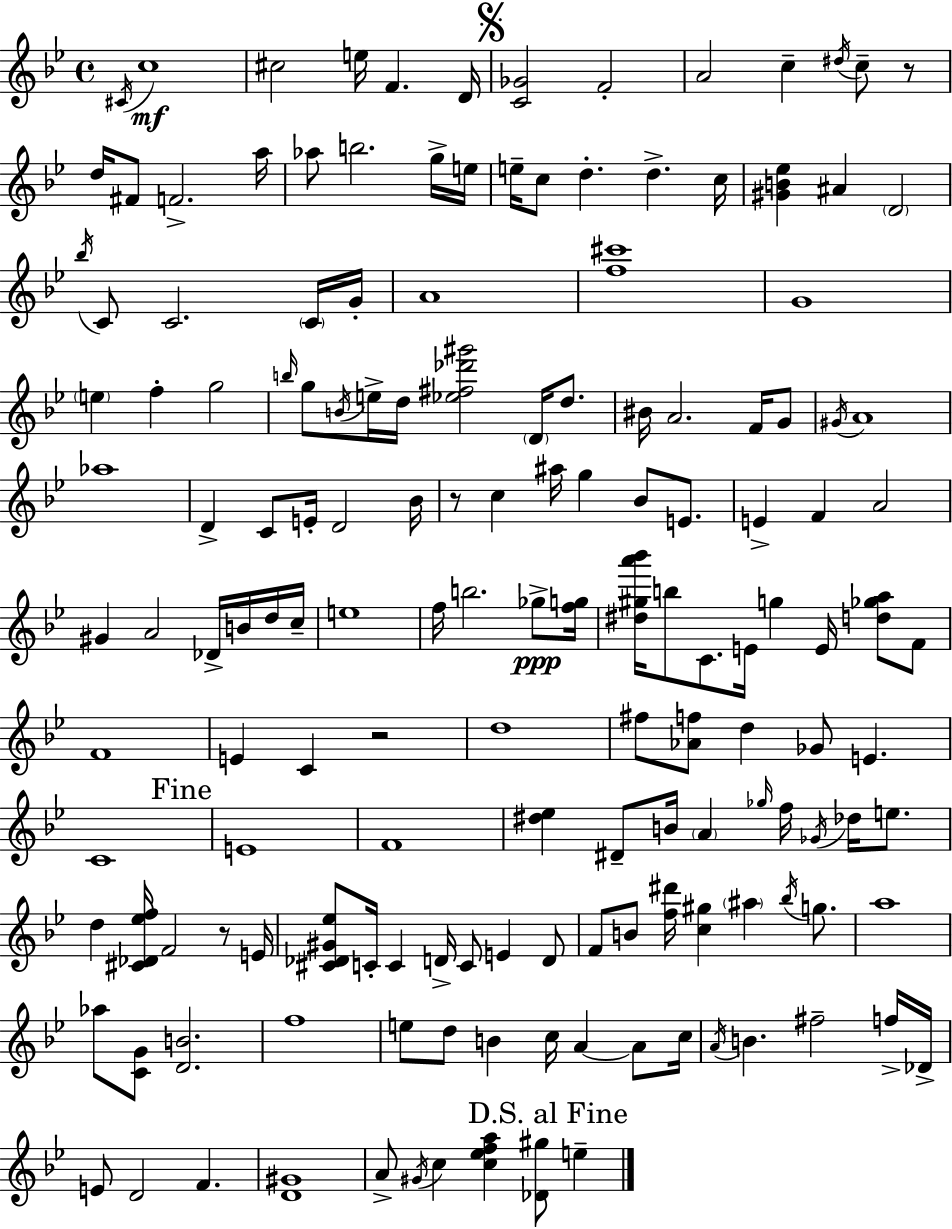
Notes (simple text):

{C#4/s} C5/w C#5/h E5/s F4/q. D4/s [C4,Gb4]/h F4/h A4/h C5/q {D#5/s} C5/e R/e D5/s F#4/e F4/h. A5/s Ab5/e B5/h. G5/s E5/s E5/s C5/e D5/q. D5/q. C5/s [G#4,B4,Eb5]/q A#4/q D4/h {Bb5/s} C4/e C4/h. C4/s G4/s A4/w [F5,C#6]/w G4/w E5/q F5/q G5/h {B5/s} G5/e {B4/s} E5/s D5/s [Eb5,F#5,Db6,G#6]/h D4/s D5/e. B#4/s A4/h. F4/s G4/e {G#4/s} A4/w Ab5/w D4/q C4/e E4/s D4/h Bb4/s R/e C5/q A#5/s G5/q Bb4/e E4/e. E4/q F4/q A4/h G#4/q A4/h Db4/s B4/s D5/s C5/s E5/w F5/s B5/h. Gb5/e [F5,G5]/s [D#5,G#5,A6,Bb6]/s B5/e C4/e. E4/s G5/q E4/s [D5,Gb5,A5]/e F4/e F4/w E4/q C4/q R/h D5/w F#5/e [Ab4,F5]/e D5/q Gb4/e E4/q. C4/w E4/w F4/w [D#5,Eb5]/q D#4/e B4/s A4/q {Gb5/s} F5/s {Gb4/s} Db5/s E5/e. D5/q [C#4,Db4,Eb5,F5]/s F4/h R/e E4/s [C#4,Db4,G#4,Eb5]/e C4/s C4/q D4/s C4/e E4/q D4/e F4/e B4/e [F5,D#6]/s [C5,G#5]/q A#5/q {Bb5/s} G5/e. A5/w Ab5/e [C4,G4]/e [D4,B4]/h. F5/w E5/e D5/e B4/q C5/s A4/q A4/e C5/s {A4/s} B4/q. F#5/h F5/s Db4/s E4/e D4/h F4/q. [D4,G#4]/w A4/e {G#4/s} C5/q [C5,Eb5,F5,A5]/q [Db4,G#5]/e E5/q